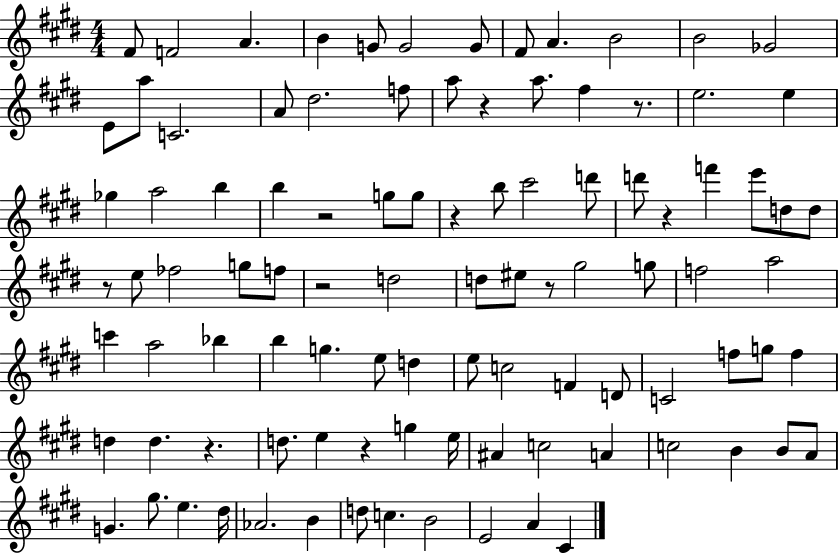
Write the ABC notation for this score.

X:1
T:
M:4/4
L:1/8
K:E
F =F4 A3 | B2 =G =G4 =G | F A3 B4 | B4 _G4 |
E a =C6 | A d6 =f | a z2 a3/2 f2 z3/2 | e6 e2 |
_g2 a4 b2 | b2 z4 =g =g | z2 b c'4 =d' | =d' z2 =f'2 e' =d =d |
z e _f4 =g =f | z4 =d4 | =d ^e z g4 =g | =f4 a4 |
=c'2 a4 _b2 | b2 =g3 e =d2 | e =c4 =F2 =D | =C4 =f =g =f2 |
=d2 =d3 z3 | =d3/2 e2 z2 =g2 e/2 | ^A2 =c4 =A2 | =c4 B2 B A |
=G3 ^g3/2 e3 d/2 | _A6 B2 | =d =c3 B4 | E4 A2 C2 |]